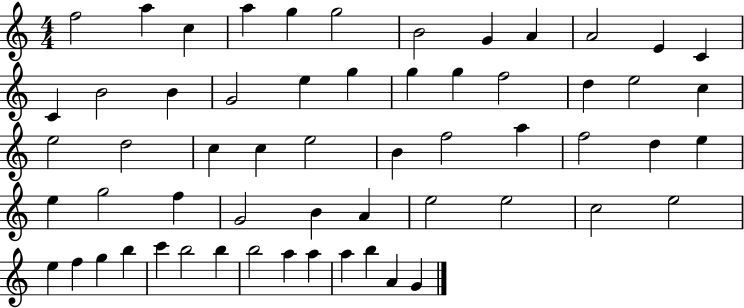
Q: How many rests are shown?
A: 0